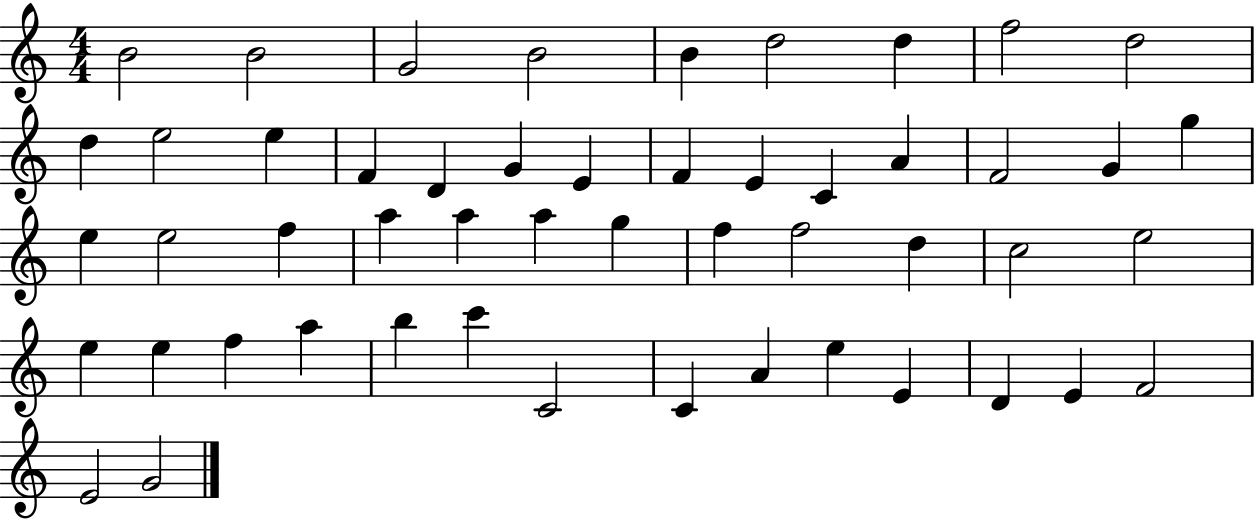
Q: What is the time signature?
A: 4/4